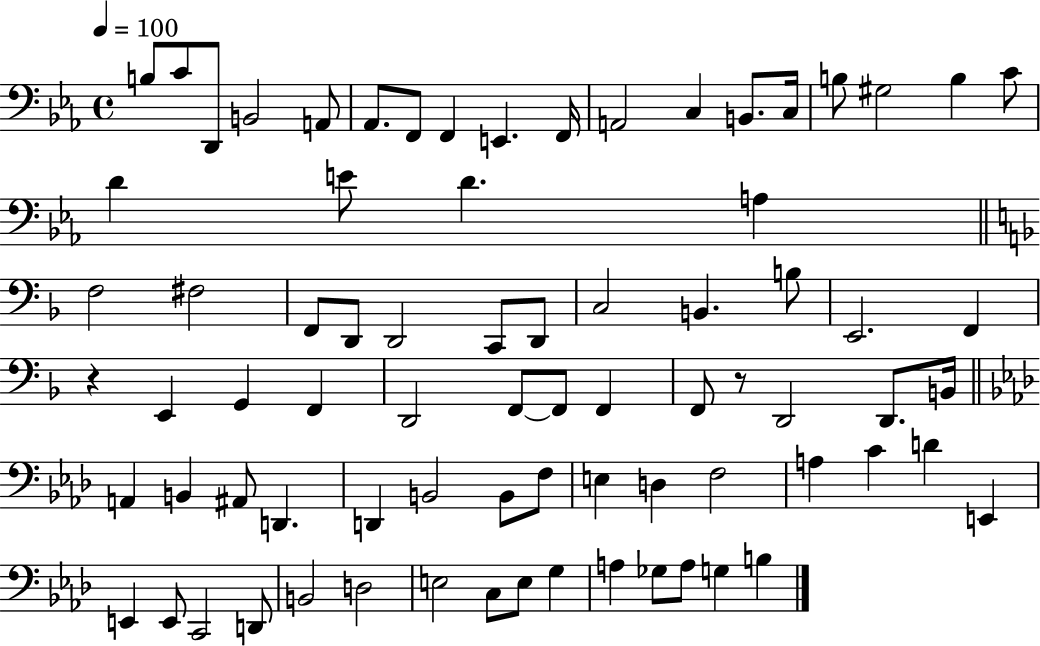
{
  \clef bass
  \time 4/4
  \defaultTimeSignature
  \key ees \major
  \tempo 4 = 100
  b8 c'8 d,8 b,2 a,8 | aes,8. f,8 f,4 e,4. f,16 | a,2 c4 b,8. c16 | b8 gis2 b4 c'8 | \break d'4 e'8 d'4. a4 | \bar "||" \break \key f \major f2 fis2 | f,8 d,8 d,2 c,8 d,8 | c2 b,4. b8 | e,2. f,4 | \break r4 e,4 g,4 f,4 | d,2 f,8~ f,8 f,4 | f,8 r8 d,2 d,8. b,16 | \bar "||" \break \key aes \major a,4 b,4 ais,8 d,4. | d,4 b,2 b,8 f8 | e4 d4 f2 | a4 c'4 d'4 e,4 | \break e,4 e,8 c,2 d,8 | b,2 d2 | e2 c8 e8 g4 | a4 ges8 a8 g4 b4 | \break \bar "|."
}